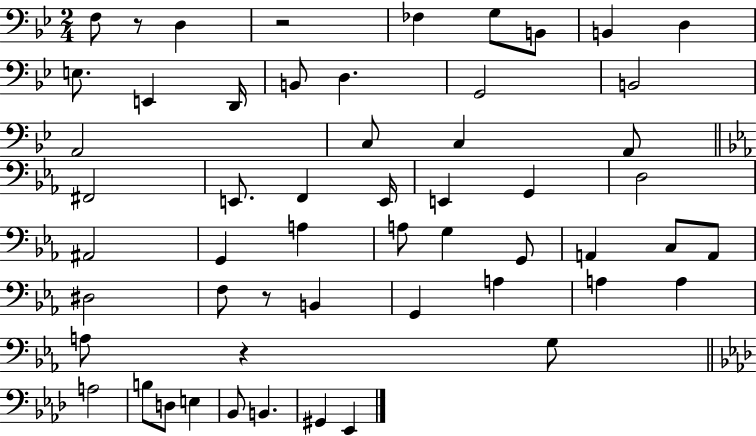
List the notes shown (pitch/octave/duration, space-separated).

F3/e R/e D3/q R/h Fb3/q G3/e B2/e B2/q D3/q E3/e. E2/q D2/s B2/e D3/q. G2/h B2/h A2/h C3/e C3/q A2/e F#2/h E2/e. F2/q E2/s E2/q G2/q D3/h A#2/h G2/q A3/q A3/e G3/q G2/e A2/q C3/e A2/e D#3/h F3/e R/e B2/q G2/q A3/q A3/q A3/q A3/e R/q G3/e A3/h B3/e D3/e E3/q Bb2/e B2/q. G#2/q Eb2/q